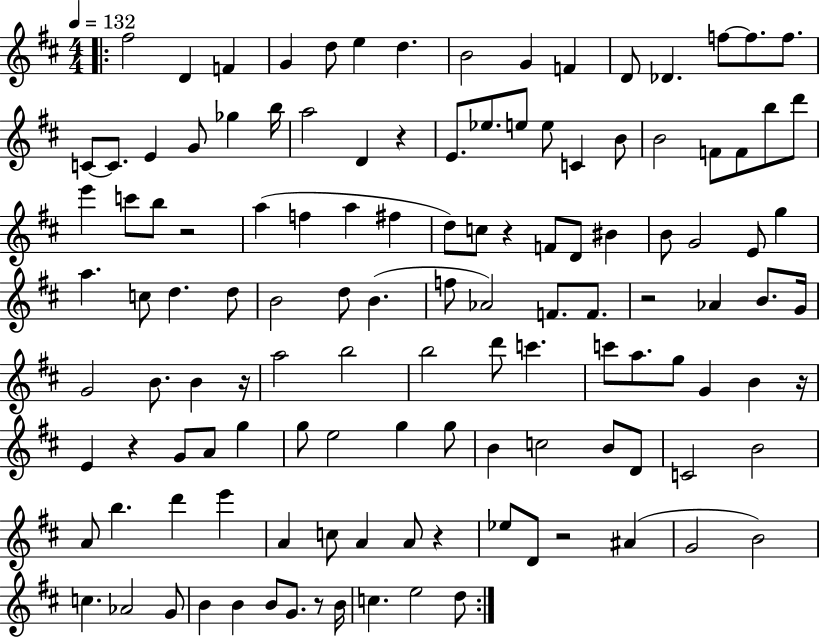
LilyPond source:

{
  \clef treble
  \numericTimeSignature
  \time 4/4
  \key d \major
  \tempo 4 = 132
  \repeat volta 2 { \bar ".|:" fis''2 d'4 f'4 | g'4 d''8 e''4 d''4. | b'2 g'4 f'4 | d'8 des'4. f''8~ f''8. f''8. | \break c'8~ c'8. e'4 g'8 ges''4 b''16 | a''2 d'4 r4 | e'8. ees''8. e''8 e''8 c'4 b'8 | b'2 f'8 f'8 b''8 d'''8 | \break e'''4 c'''8 b''8 r2 | a''4( f''4 a''4 fis''4 | d''8) c''8 r4 f'8 d'8 bis'4 | b'8 g'2 e'8 g''4 | \break a''4. c''8 d''4. d''8 | b'2 d''8 b'4.( | f''8 aes'2) f'8. f'8. | r2 aes'4 b'8. g'16 | \break g'2 b'8. b'4 r16 | a''2 b''2 | b''2 d'''8 c'''4. | c'''8 a''8. g''8 g'4 b'4 r16 | \break e'4 r4 g'8 a'8 g''4 | g''8 e''2 g''4 g''8 | b'4 c''2 b'8 d'8 | c'2 b'2 | \break a'8 b''4. d'''4 e'''4 | a'4 c''8 a'4 a'8 r4 | ees''8 d'8 r2 ais'4( | g'2 b'2) | \break c''4. aes'2 g'8 | b'4 b'4 b'8 g'8. r8 b'16 | c''4. e''2 d''8 | }
}